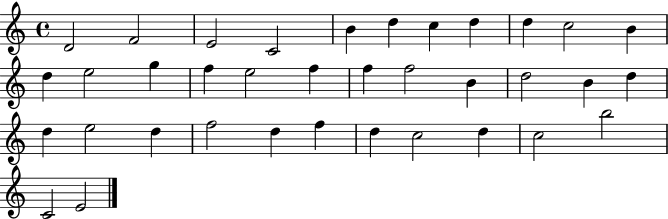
D4/h F4/h E4/h C4/h B4/q D5/q C5/q D5/q D5/q C5/h B4/q D5/q E5/h G5/q F5/q E5/h F5/q F5/q F5/h B4/q D5/h B4/q D5/q D5/q E5/h D5/q F5/h D5/q F5/q D5/q C5/h D5/q C5/h B5/h C4/h E4/h